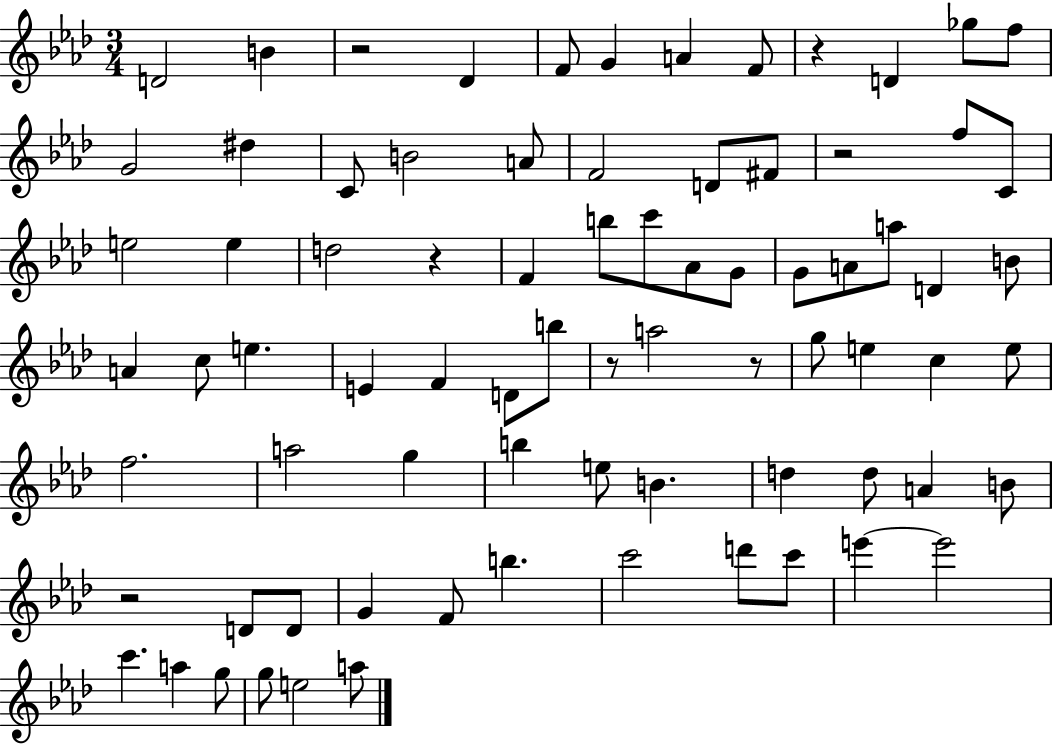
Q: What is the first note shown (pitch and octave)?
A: D4